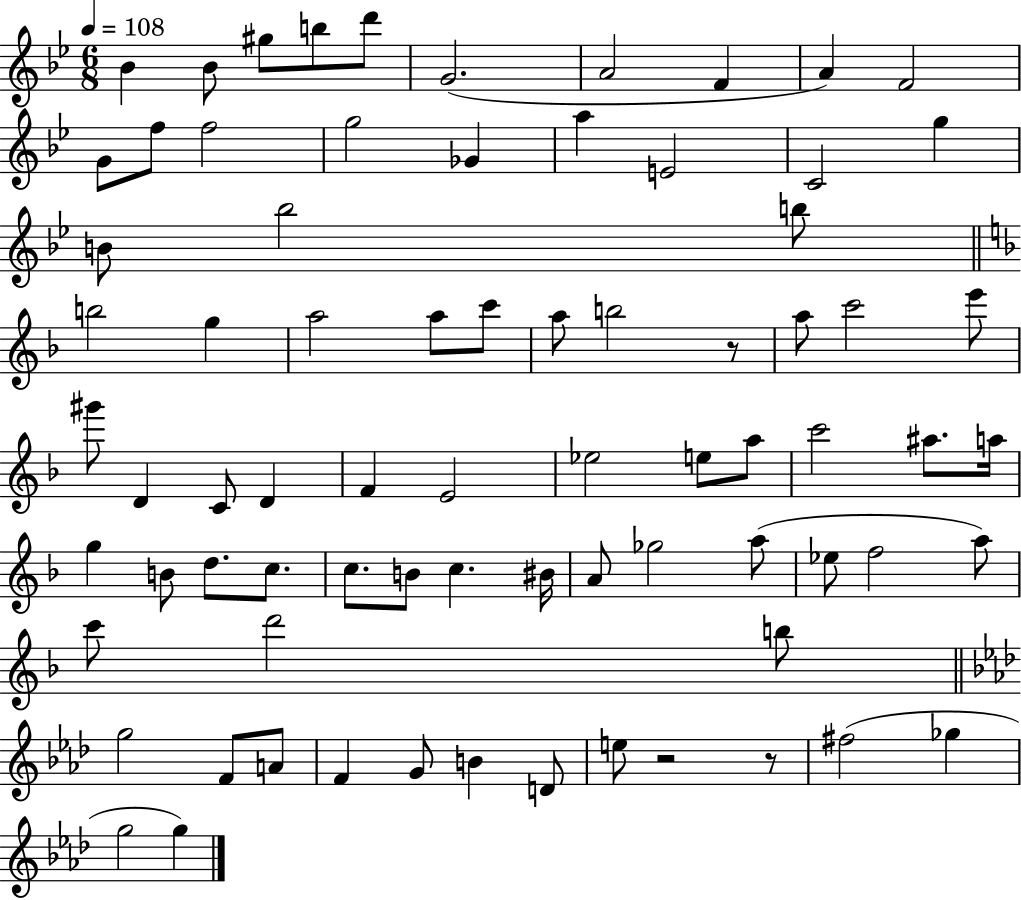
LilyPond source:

{
  \clef treble
  \numericTimeSignature
  \time 6/8
  \key bes \major
  \tempo 4 = 108
  bes'4 bes'8 gis''8 b''8 d'''8 | g'2.( | a'2 f'4 | a'4) f'2 | \break g'8 f''8 f''2 | g''2 ges'4 | a''4 e'2 | c'2 g''4 | \break b'8 bes''2 b''8 | \bar "||" \break \key f \major b''2 g''4 | a''2 a''8 c'''8 | a''8 b''2 r8 | a''8 c'''2 e'''8 | \break gis'''8 d'4 c'8 d'4 | f'4 e'2 | ees''2 e''8 a''8 | c'''2 ais''8. a''16 | \break g''4 b'8 d''8. c''8. | c''8. b'8 c''4. bis'16 | a'8 ges''2 a''8( | ees''8 f''2 a''8) | \break c'''8 d'''2 b''8 | \bar "||" \break \key aes \major g''2 f'8 a'8 | f'4 g'8 b'4 d'8 | e''8 r2 r8 | fis''2( ges''4 | \break g''2 g''4) | \bar "|."
}